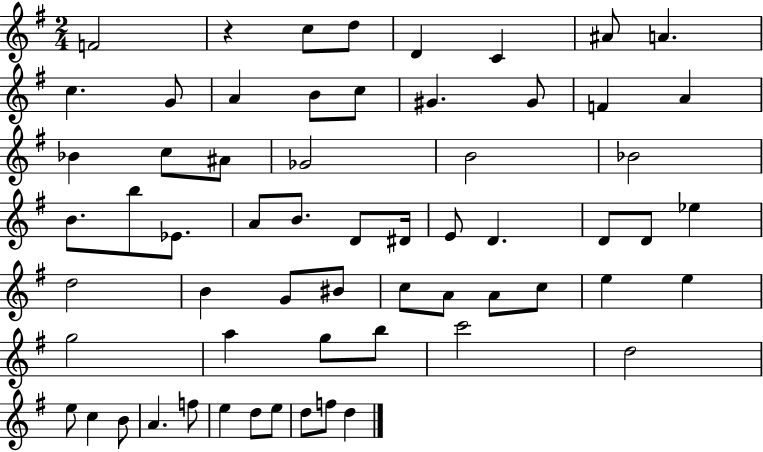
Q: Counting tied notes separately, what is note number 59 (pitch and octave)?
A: D5